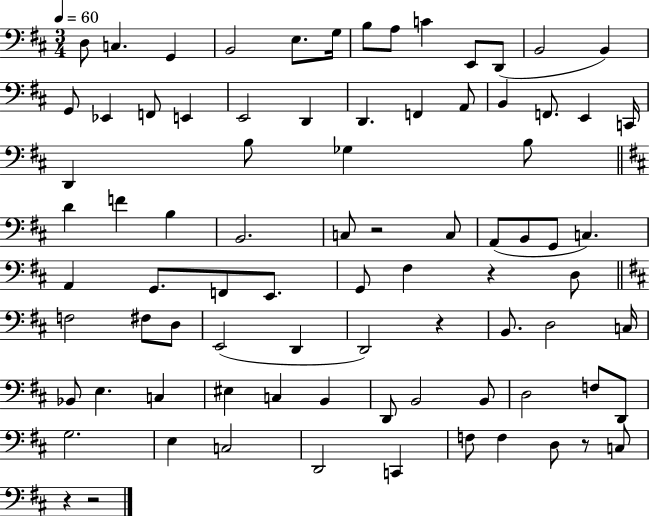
{
  \clef bass
  \numericTimeSignature
  \time 3/4
  \key d \major
  \tempo 4 = 60
  d8 c4. g,4 | b,2 e8. g16 | b8 a8 c'4 e,8 d,8( | b,2 b,4) | \break g,8 ees,4 f,8 e,4 | e,2 d,4 | d,4. f,4 a,8 | b,4 f,8. e,4 c,16 | \break d,4 b8 ges4 b8 | \bar "||" \break \key d \major d'4 f'4 b4 | b,2. | c8 r2 c8 | a,8( b,8 g,8 c4.) | \break a,4 g,8. f,8 e,8. | g,8 fis4 r4 d8 | \bar "||" \break \key b \minor f2 fis8 d8 | e,2( d,4 | d,2) r4 | b,8. d2 c16 | \break bes,8 e4. c4 | eis4 c4 b,4 | d,8 b,2 b,8 | d2 f8 d,8 | \break g2. | e4 c2 | d,2 c,4 | f8 f4 d8 r8 c8 | \break r4 r2 | \bar "|."
}